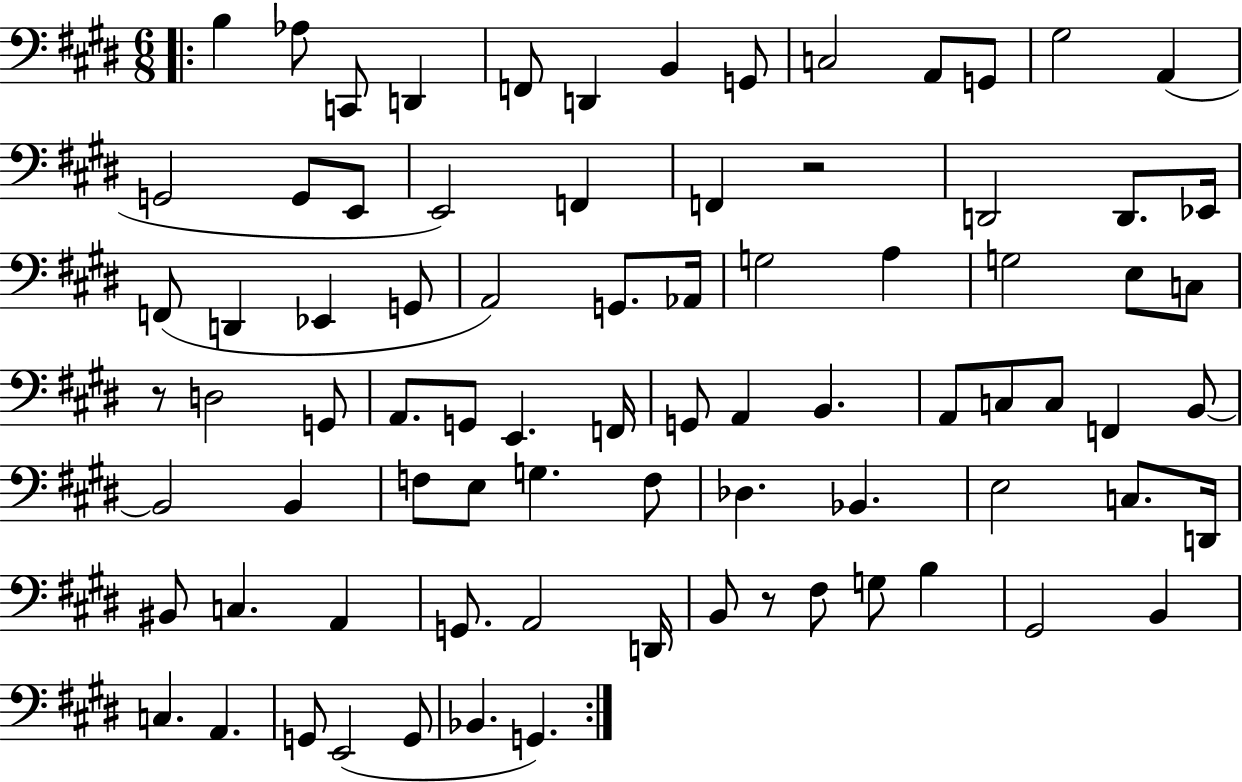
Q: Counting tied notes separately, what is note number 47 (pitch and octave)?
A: F2